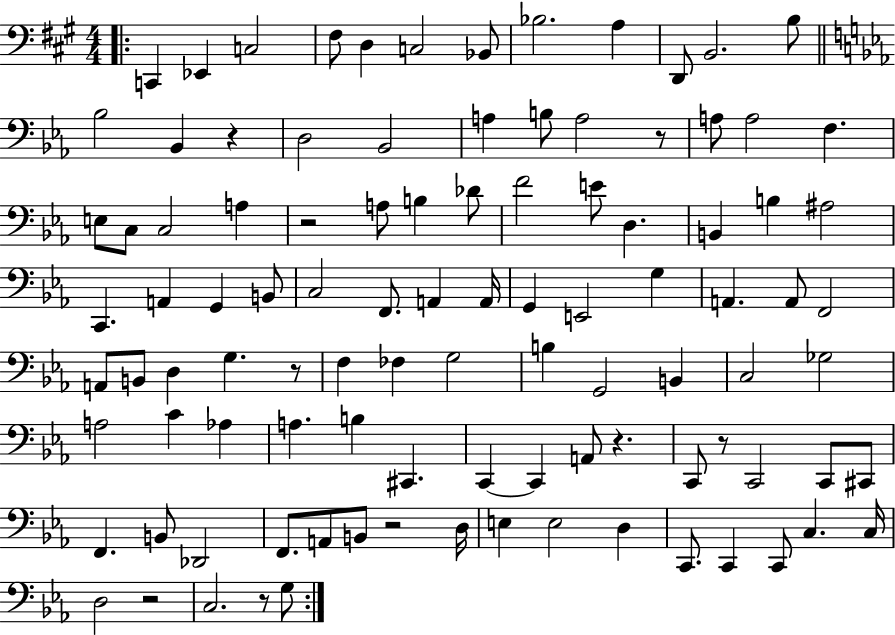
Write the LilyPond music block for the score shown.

{
  \clef bass
  \numericTimeSignature
  \time 4/4
  \key a \major
  \repeat volta 2 { \bar ".|:" c,4 ees,4 c2 | fis8 d4 c2 bes,8 | bes2. a4 | d,8 b,2. b8 | \break \bar "||" \break \key c \minor bes2 bes,4 r4 | d2 bes,2 | a4 b8 a2 r8 | a8 a2 f4. | \break e8 c8 c2 a4 | r2 a8 b4 des'8 | f'2 e'8 d4. | b,4 b4 ais2 | \break c,4. a,4 g,4 b,8 | c2 f,8. a,4 a,16 | g,4 e,2 g4 | a,4. a,8 f,2 | \break a,8 b,8 d4 g4. r8 | f4 fes4 g2 | b4 g,2 b,4 | c2 ges2 | \break a2 c'4 aes4 | a4. b4 cis,4. | c,4~ c,4 a,8 r4. | c,8 r8 c,2 c,8 cis,8 | \break f,4. b,8 des,2 | f,8. a,8 b,8 r2 d16 | e4 e2 d4 | c,8. c,4 c,8 c4. c16 | \break d2 r2 | c2. r8 g8 | }
}